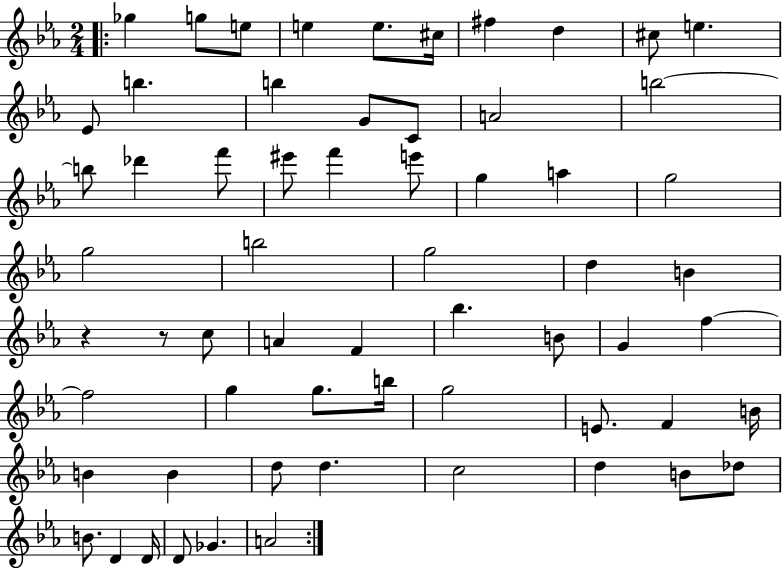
{
  \clef treble
  \numericTimeSignature
  \time 2/4
  \key ees \major
  \repeat volta 2 { \bar ".|:" ges''4 g''8 e''8 | e''4 e''8. cis''16 | fis''4 d''4 | cis''8 e''4. | \break ees'8 b''4. | b''4 g'8 c'8 | a'2 | b''2~ | \break b''8 des'''4 f'''8 | eis'''8 f'''4 e'''8 | g''4 a''4 | g''2 | \break g''2 | b''2 | g''2 | d''4 b'4 | \break r4 r8 c''8 | a'4 f'4 | bes''4. b'8 | g'4 f''4~ | \break f''2 | g''4 g''8. b''16 | g''2 | e'8. f'4 b'16 | \break b'4 b'4 | d''8 d''4. | c''2 | d''4 b'8 des''8 | \break b'8. d'4 d'16 | d'8 ges'4. | a'2 | }
}